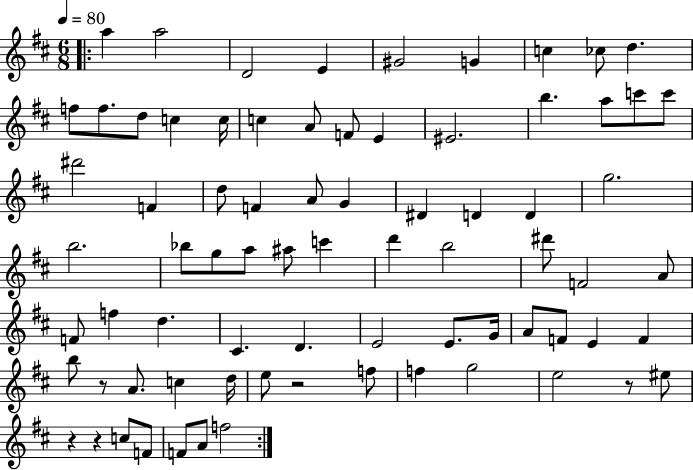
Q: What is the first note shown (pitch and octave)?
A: A5